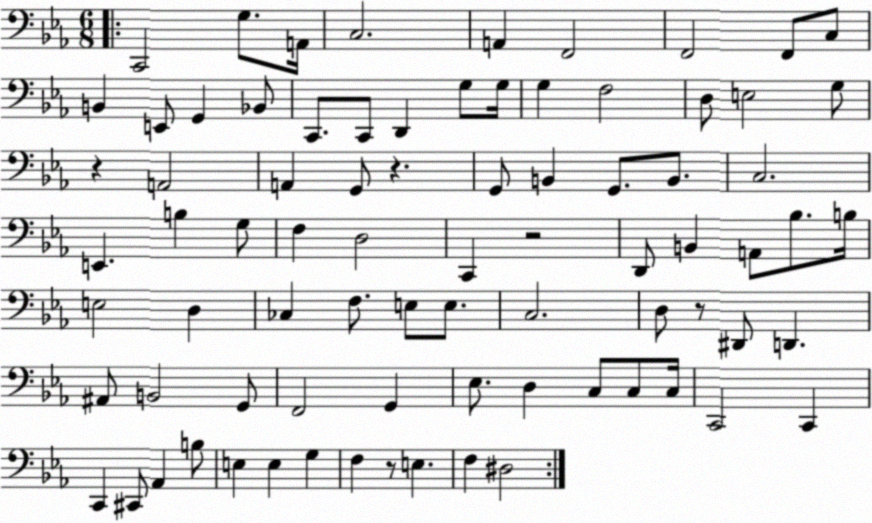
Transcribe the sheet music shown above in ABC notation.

X:1
T:
M:6/8
L:1/8
K:Eb clef=bass
|: C,,4 G,3/2 =A,,/2 | C,6 | =A,,2 F,,4 | F,,4 F,, C, |
=B,,2 =E,, G,,2 _B,, | C,,3/2 C,, D,,2 G, G,/2 | G,2 F,4 | D, =E,4 G, |
z2 =A,,4 | =A,,2 G,, z3 | G,, =B,,2 G,,3/2 =B,,3/2 | C,6 |
=E,,3 =B,2 G, | F,2 D,4 | C,,2 z4 | D,, =B,,2 =A,, _B,3/2 =B,/2 |
=E,4 D,2 | _C,2 F,3/2 =E, =E,3/2 | C,6 | D, z ^D,, =D,,3 |
^A,, =B,,4 G,, | F,,4 G,,2 | E,3/2 D,2 C, C, C,/2 | C,,4 C,,2 |
C,,2 ^C,, A,,2 =B, | =E,2 =E,2 G,2 | F,2 z =E,3 | F,2 ^D,4 :|